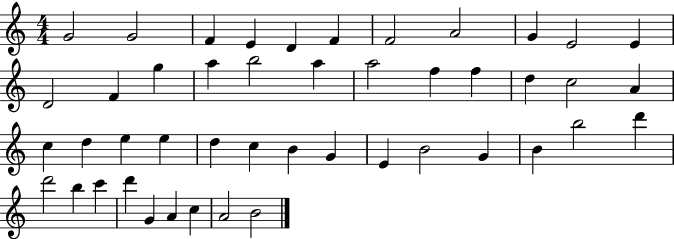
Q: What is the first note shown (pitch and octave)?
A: G4